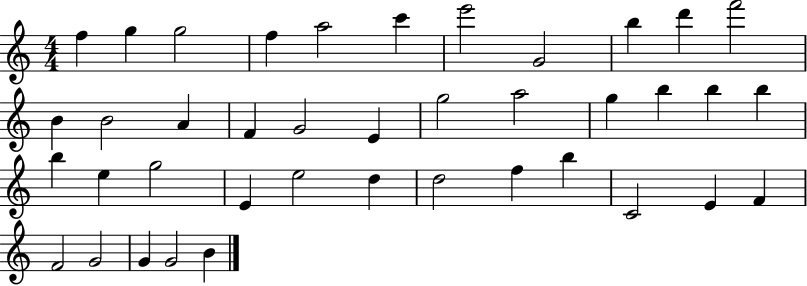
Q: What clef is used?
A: treble